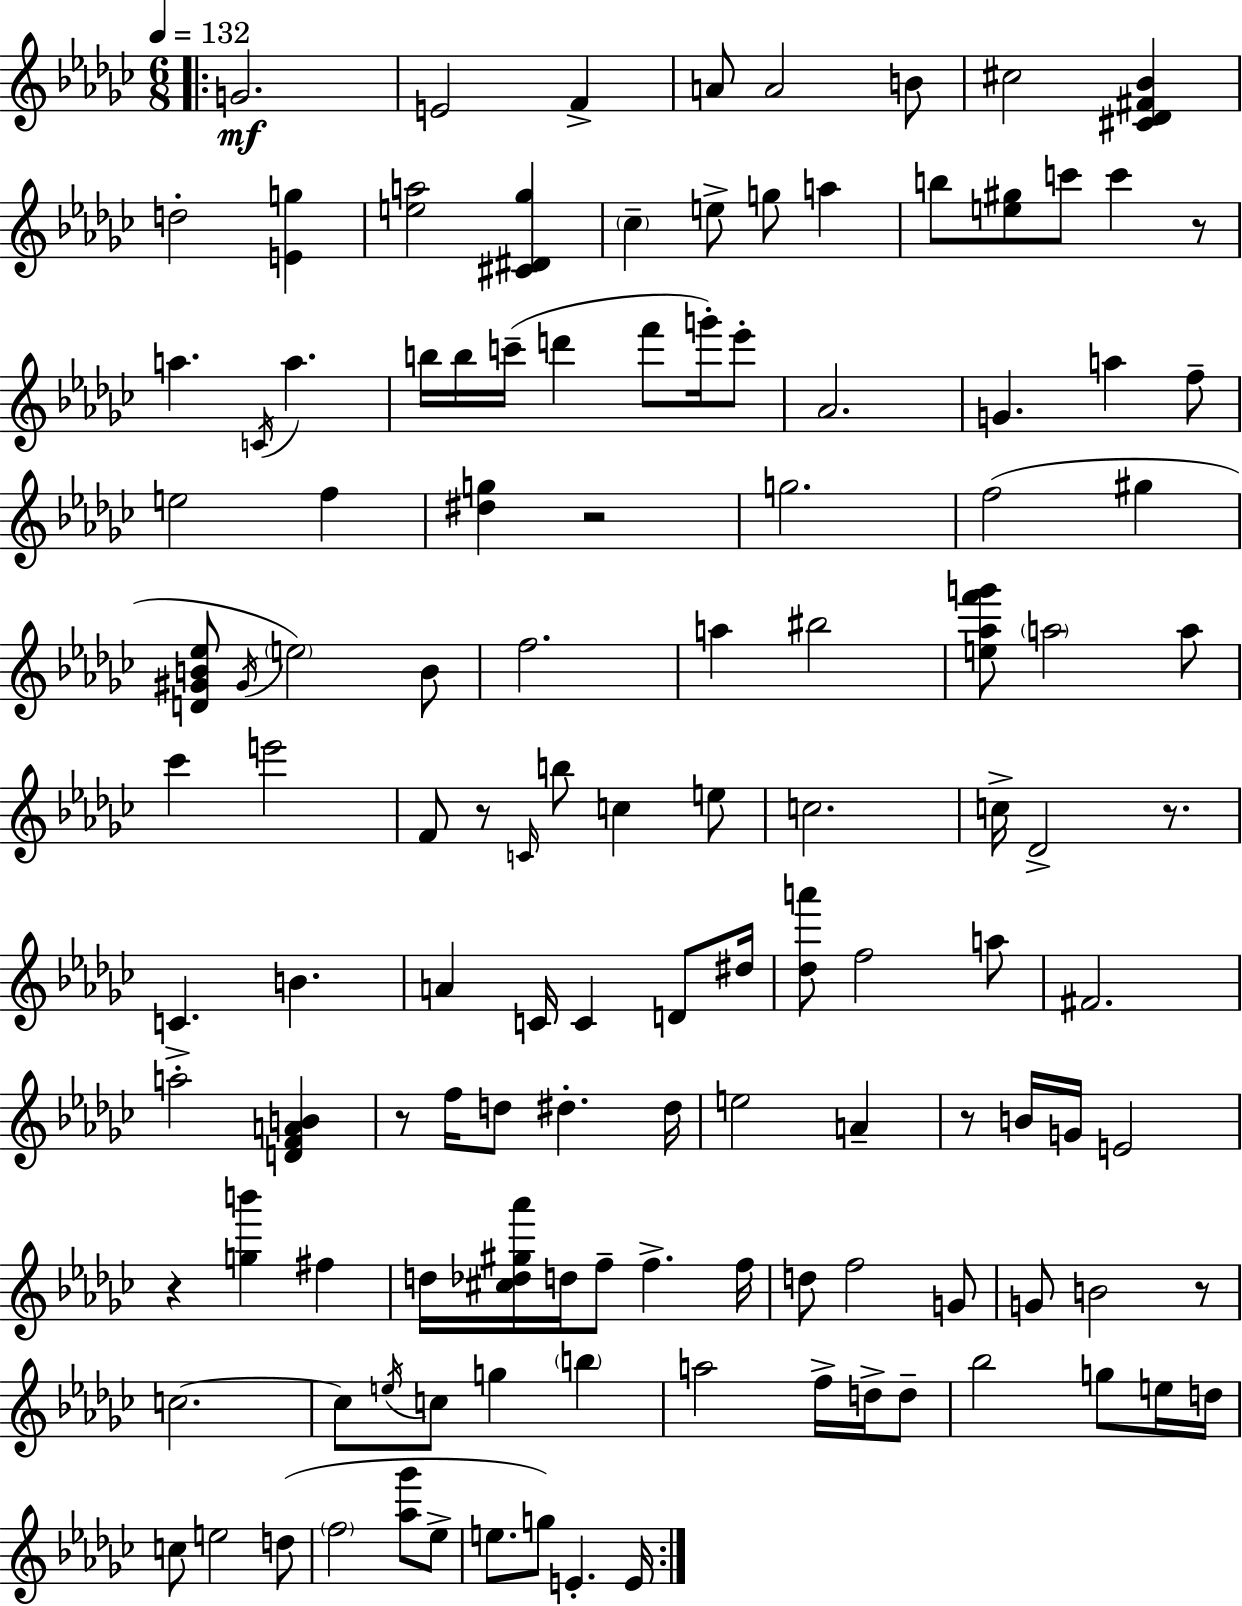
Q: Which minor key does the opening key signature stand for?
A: Eb minor